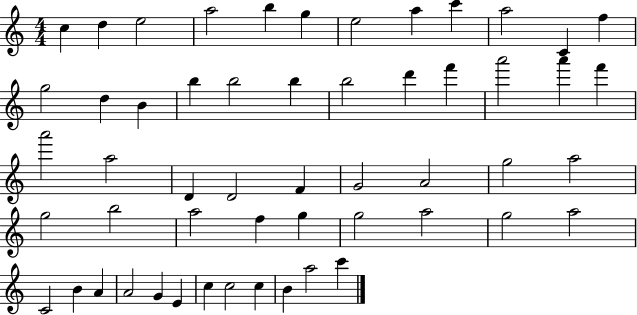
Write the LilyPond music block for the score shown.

{
  \clef treble
  \numericTimeSignature
  \time 4/4
  \key c \major
  c''4 d''4 e''2 | a''2 b''4 g''4 | e''2 a''4 c'''4 | a''2 c'4 f''4 | \break g''2 d''4 b'4 | b''4 b''2 b''4 | b''2 d'''4 f'''4 | a'''2 a'''4 f'''4 | \break a'''2 a''2 | d'4 d'2 f'4 | g'2 a'2 | g''2 a''2 | \break g''2 b''2 | a''2 f''4 g''4 | g''2 a''2 | g''2 a''2 | \break c'2 b'4 a'4 | a'2 g'4 e'4 | c''4 c''2 c''4 | b'4 a''2 c'''4 | \break \bar "|."
}